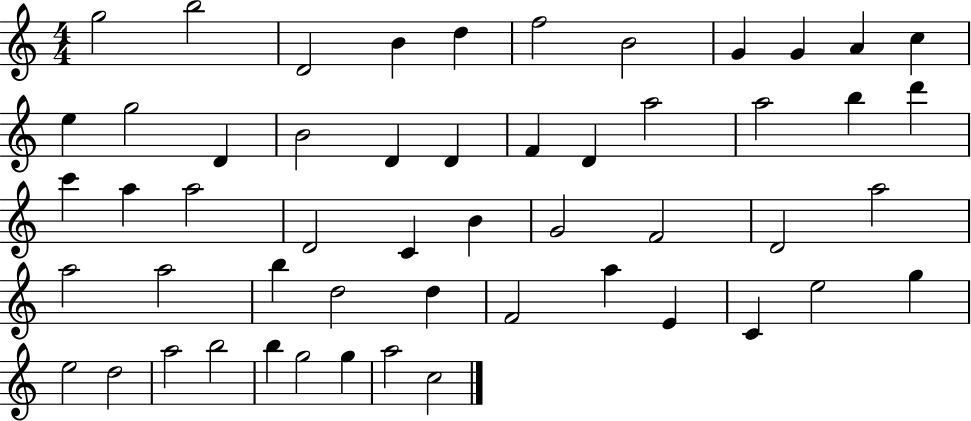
X:1
T:
M:4/4
L:1/8
K:C
g4 b4 | D4 B2 d2 | f4 B4 | G2 G2 A2 c2 |
e2 g4 D2 | B4 D2 D2 | F2 D2 a4 | a4 b2 d'2 |
c'2 a2 a4 | D4 C2 B2 | G4 F4 | D4 a4 |
a4 a4 | b2 d4 d2 | F4 a2 E2 | C2 e4 g2 |
e4 d4 | a4 b4 | b2 g4 g2 | a4 c4 |]